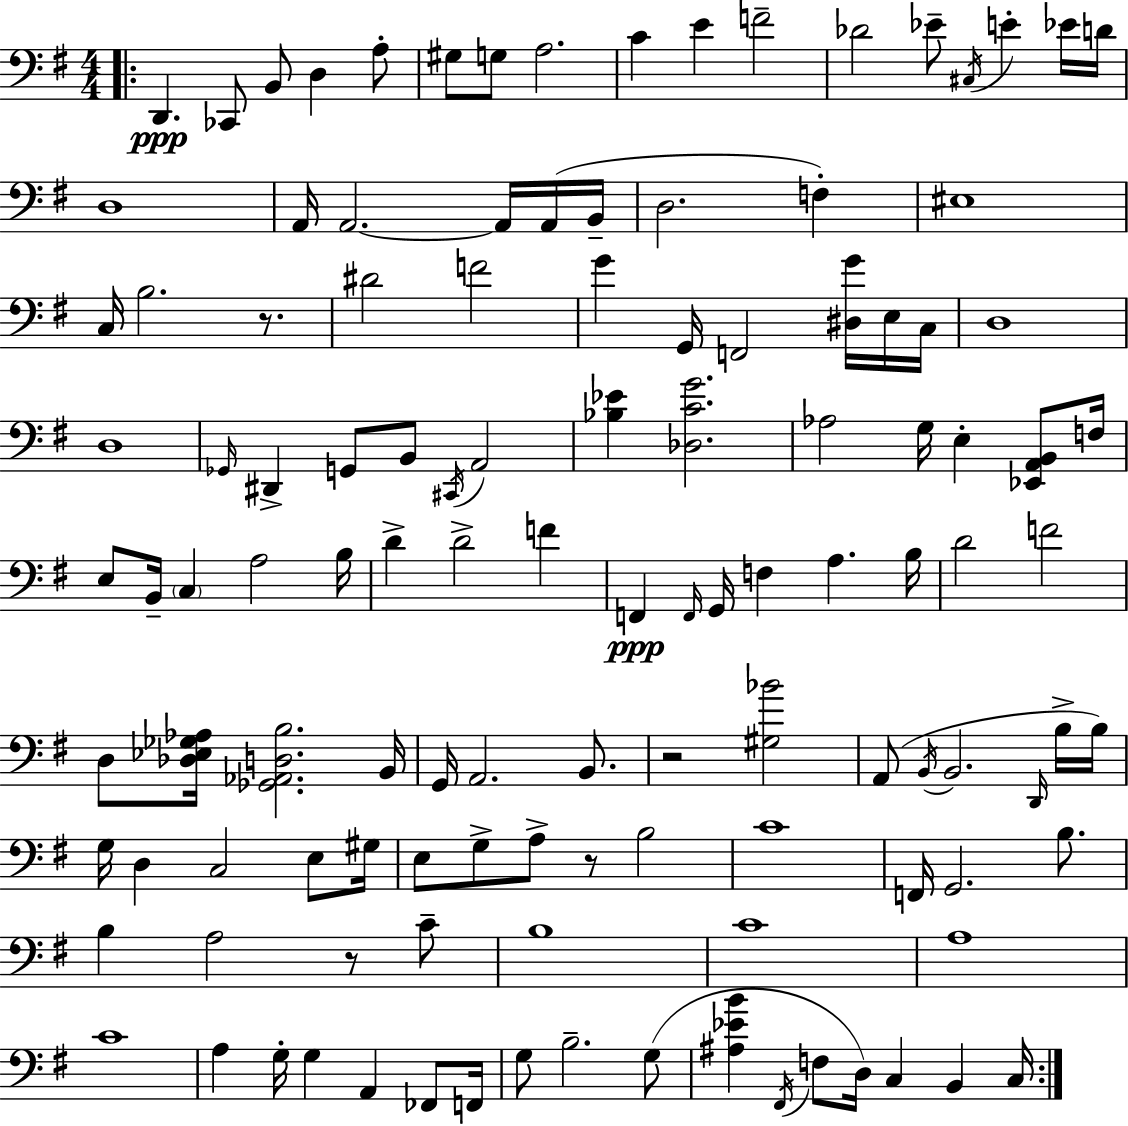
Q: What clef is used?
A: bass